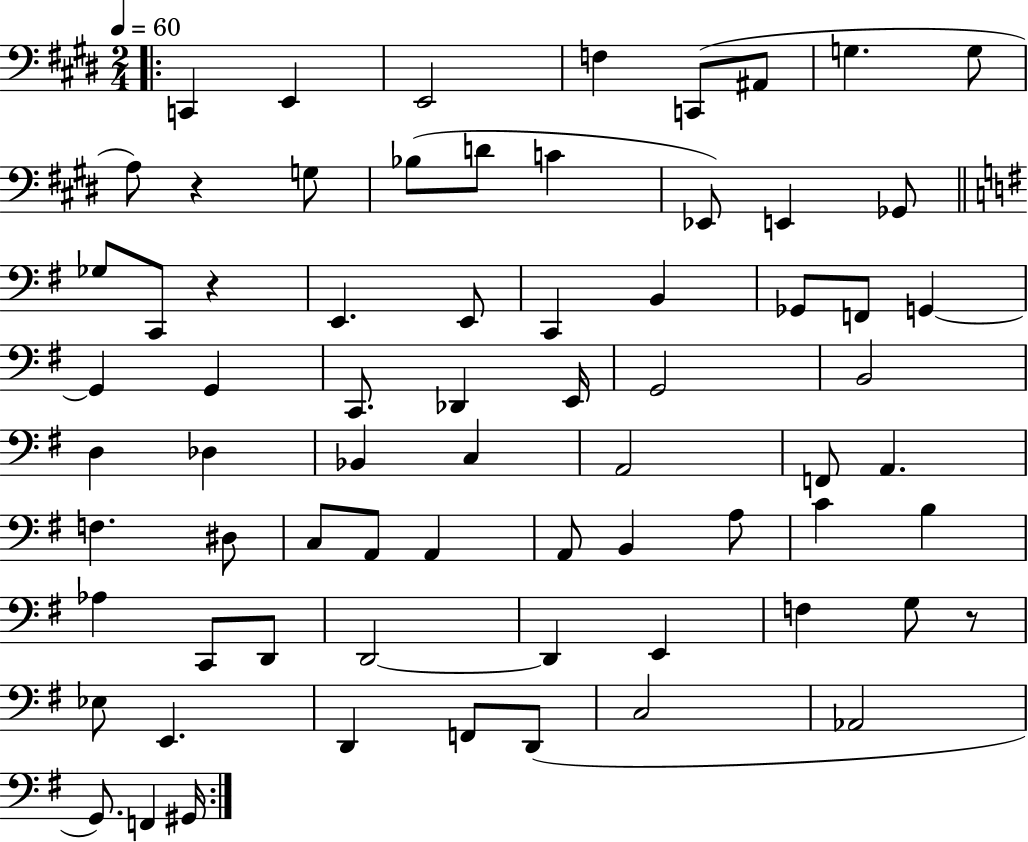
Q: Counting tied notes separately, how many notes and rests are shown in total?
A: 70